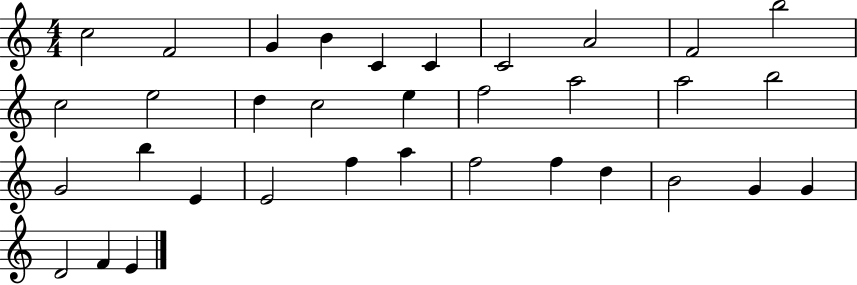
{
  \clef treble
  \numericTimeSignature
  \time 4/4
  \key c \major
  c''2 f'2 | g'4 b'4 c'4 c'4 | c'2 a'2 | f'2 b''2 | \break c''2 e''2 | d''4 c''2 e''4 | f''2 a''2 | a''2 b''2 | \break g'2 b''4 e'4 | e'2 f''4 a''4 | f''2 f''4 d''4 | b'2 g'4 g'4 | \break d'2 f'4 e'4 | \bar "|."
}